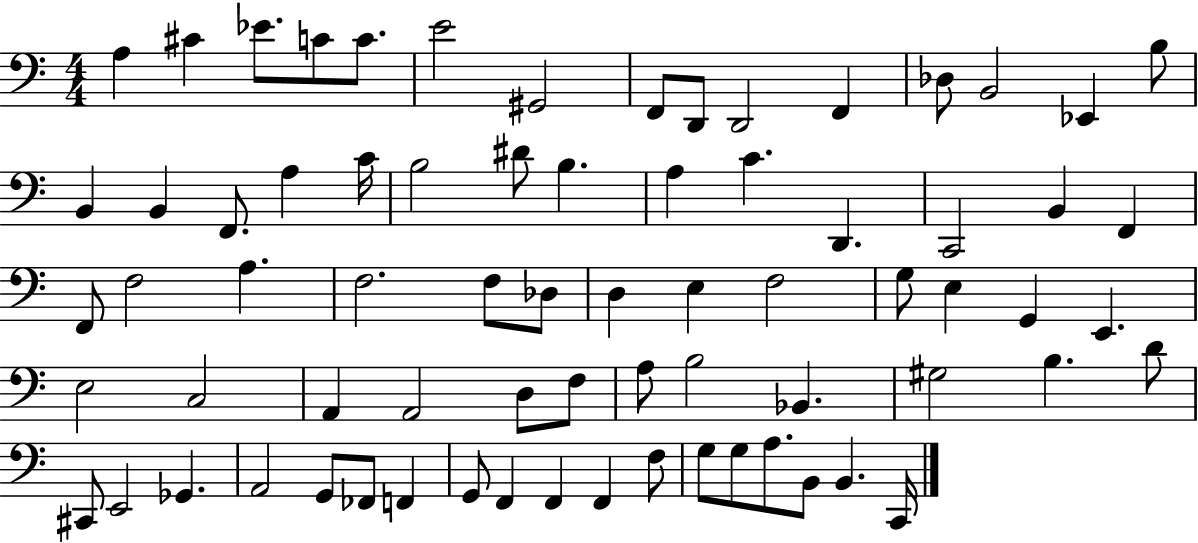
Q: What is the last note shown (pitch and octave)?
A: C2